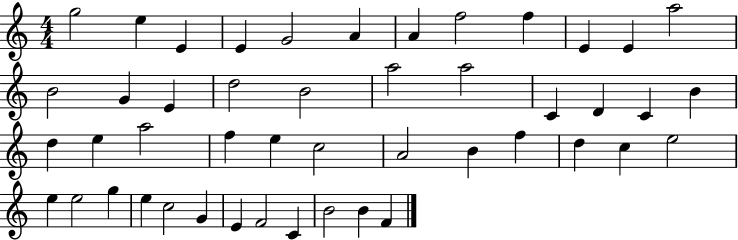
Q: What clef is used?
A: treble